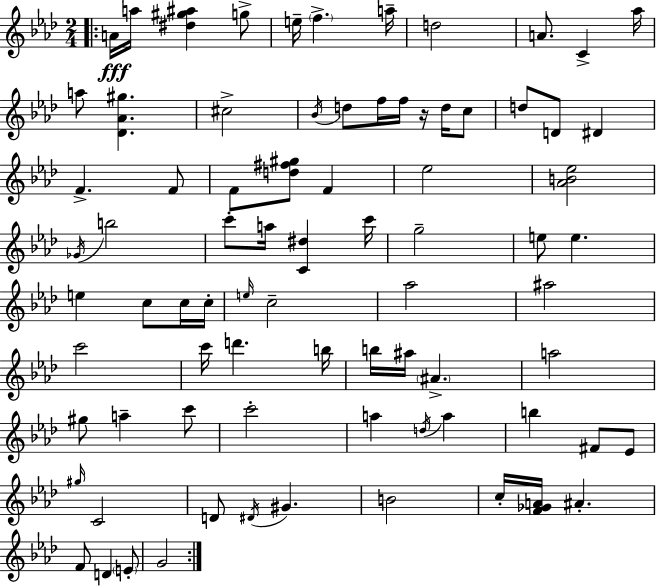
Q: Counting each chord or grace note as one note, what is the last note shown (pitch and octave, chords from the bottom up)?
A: G4